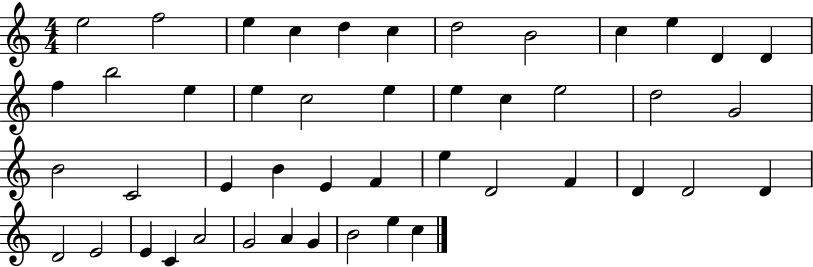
X:1
T:
M:4/4
L:1/8
K:C
e4 f4 | e2 c2 d2 c2 | d4 B4 | c2 e2 D2 D2 |
f2 b4 e2 | e2 c4 e2 | e2 c2 e4 | d4 G4 |
B4 C4 | E2 B2 E2 F2 | e2 D4 F2 | D2 D4 D2 |
D4 E4 | E2 C2 A4 | G4 A2 G2 | B4 e2 c2 |]